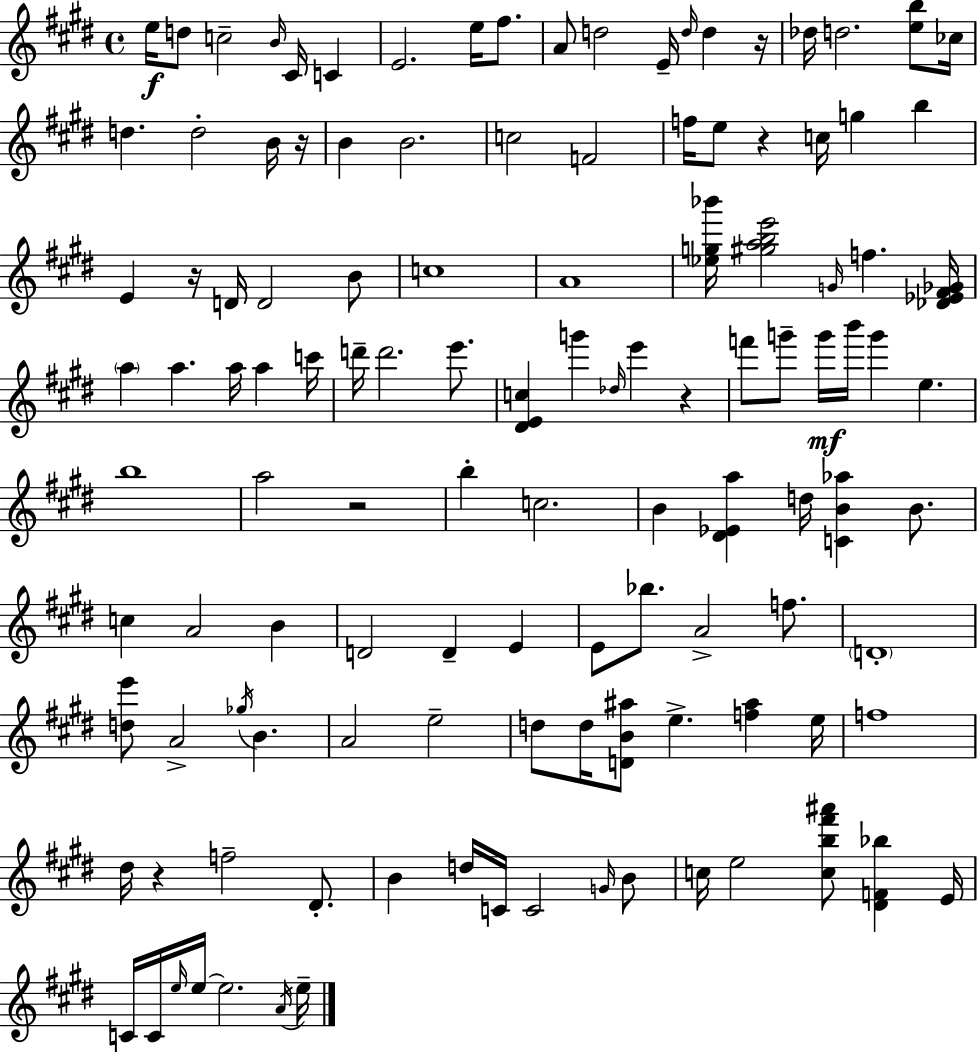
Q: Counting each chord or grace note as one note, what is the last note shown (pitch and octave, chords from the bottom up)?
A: E5